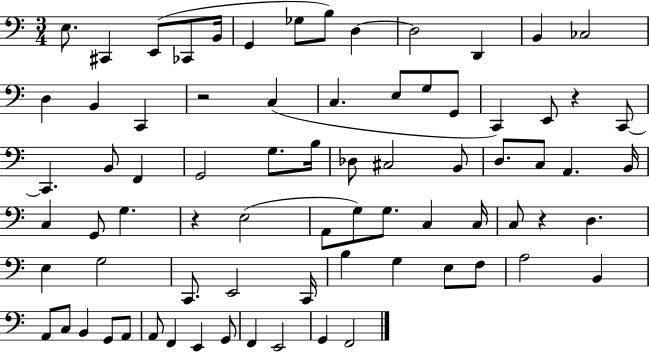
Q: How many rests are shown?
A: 4